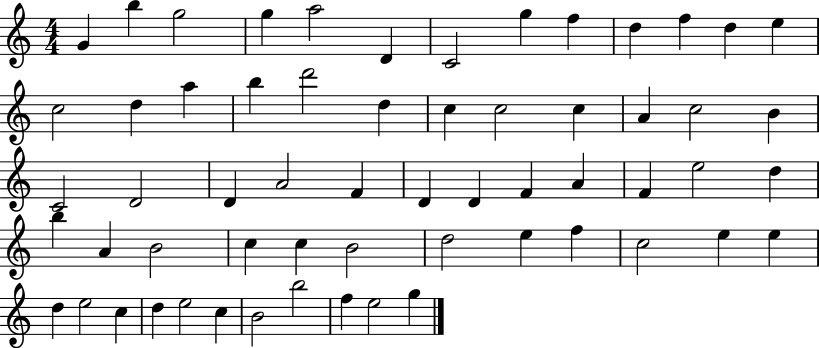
{
  \clef treble
  \numericTimeSignature
  \time 4/4
  \key c \major
  g'4 b''4 g''2 | g''4 a''2 d'4 | c'2 g''4 f''4 | d''4 f''4 d''4 e''4 | \break c''2 d''4 a''4 | b''4 d'''2 d''4 | c''4 c''2 c''4 | a'4 c''2 b'4 | \break c'2 d'2 | d'4 a'2 f'4 | d'4 d'4 f'4 a'4 | f'4 e''2 d''4 | \break b''4 a'4 b'2 | c''4 c''4 b'2 | d''2 e''4 f''4 | c''2 e''4 e''4 | \break d''4 e''2 c''4 | d''4 e''2 c''4 | b'2 b''2 | f''4 e''2 g''4 | \break \bar "|."
}